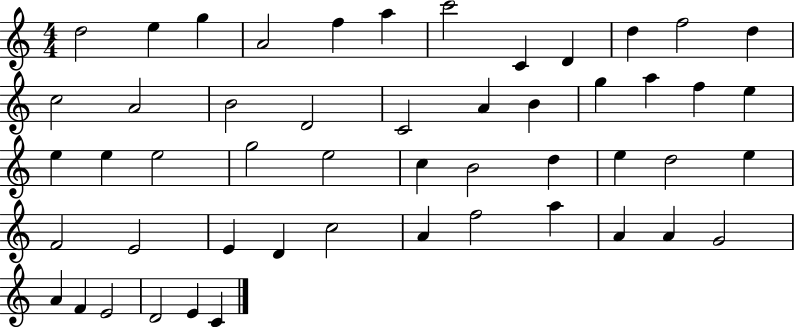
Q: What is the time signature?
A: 4/4